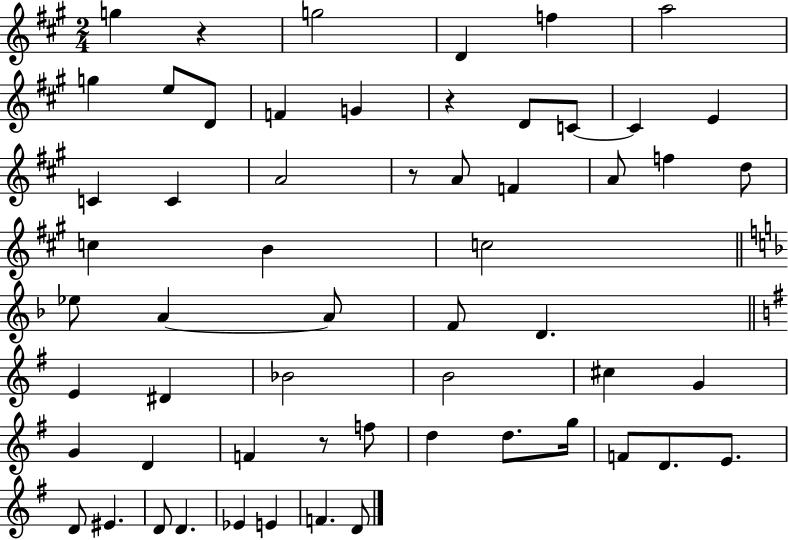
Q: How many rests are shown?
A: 4